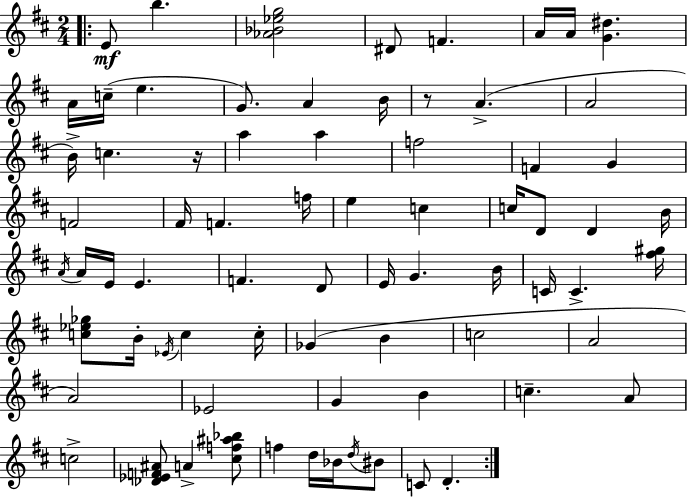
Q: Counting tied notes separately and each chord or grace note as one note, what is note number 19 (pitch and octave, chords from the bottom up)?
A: A5